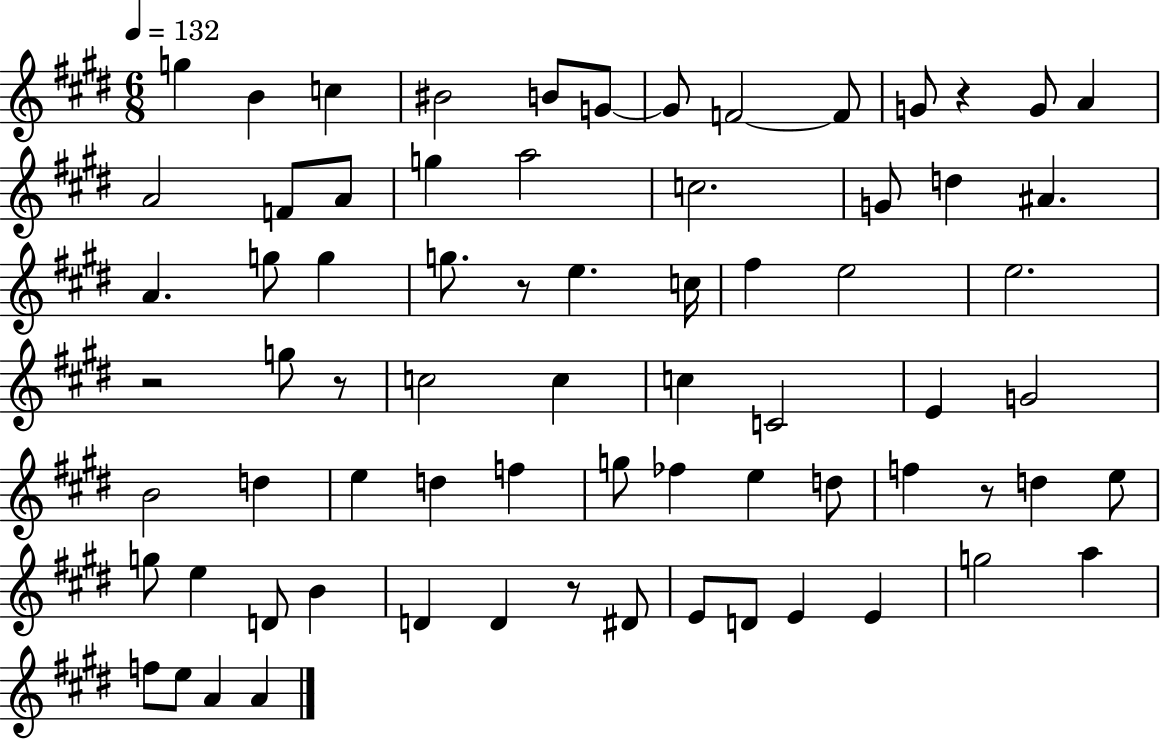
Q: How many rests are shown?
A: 6